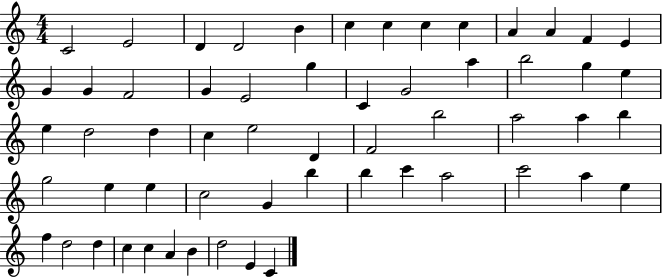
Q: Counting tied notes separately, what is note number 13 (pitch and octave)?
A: E4